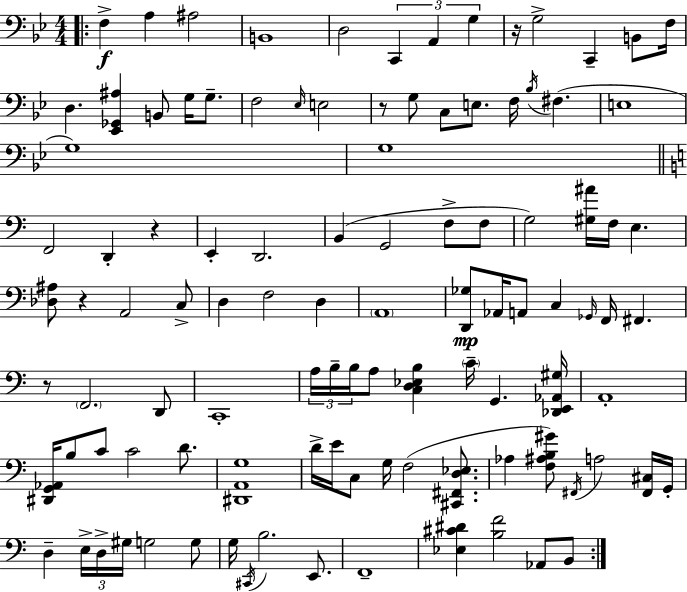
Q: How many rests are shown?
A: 5